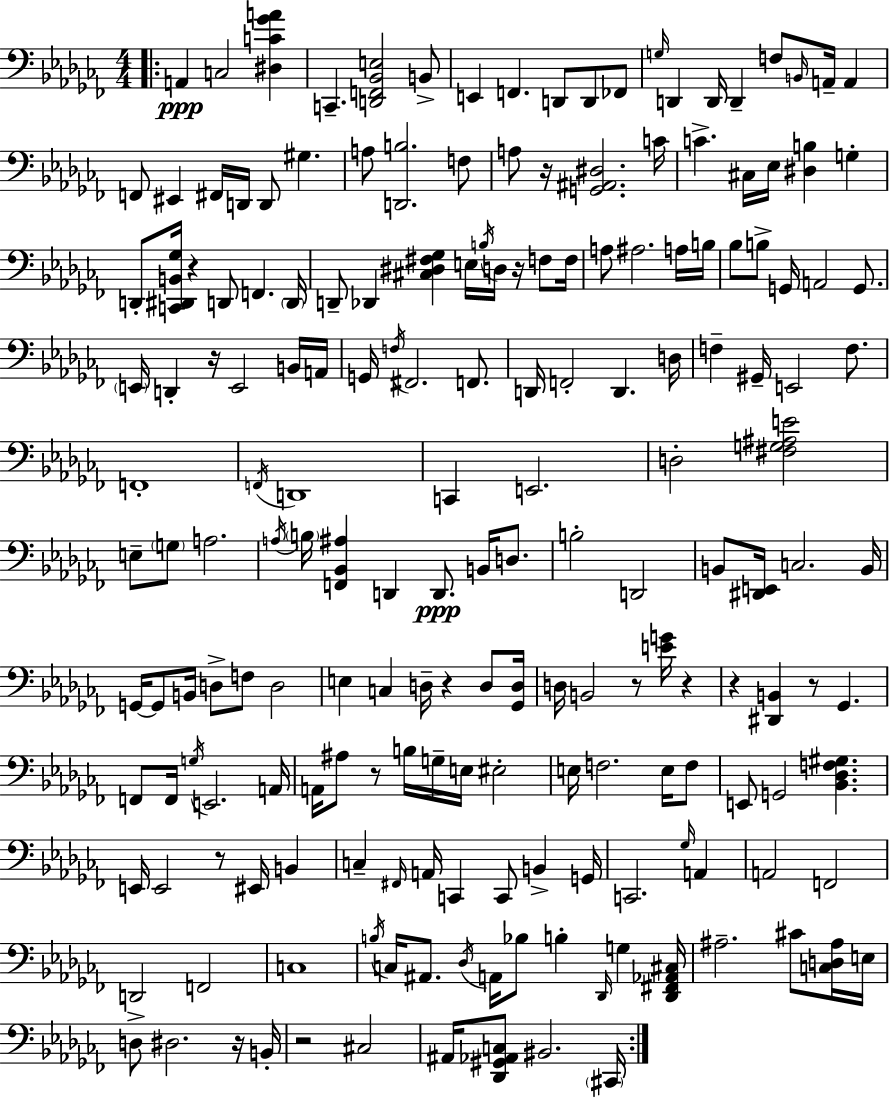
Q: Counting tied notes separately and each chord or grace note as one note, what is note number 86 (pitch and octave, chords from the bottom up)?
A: A3